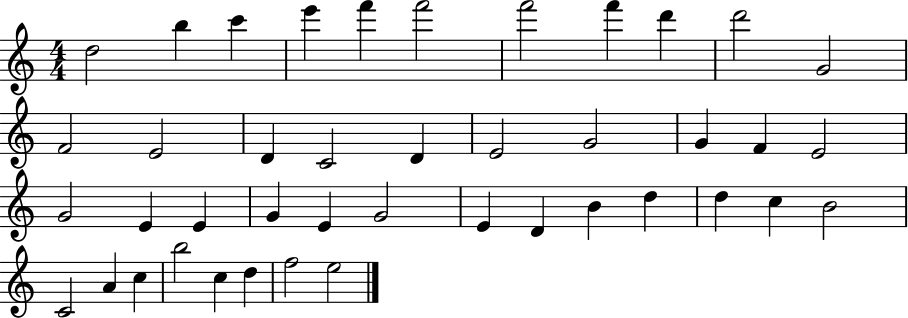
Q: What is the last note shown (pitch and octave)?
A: E5